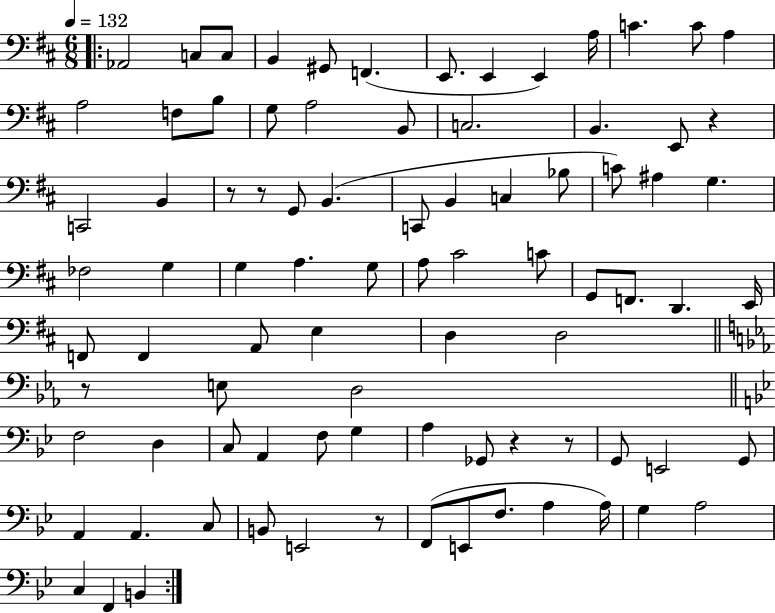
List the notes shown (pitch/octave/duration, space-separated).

Ab2/h C3/e C3/e B2/q G#2/e F2/q. E2/e. E2/q E2/q A3/s C4/q. C4/e A3/q A3/h F3/e B3/e G3/e A3/h B2/e C3/h. B2/q. E2/e R/q C2/h B2/q R/e R/e G2/e B2/q. C2/e B2/q C3/q Bb3/e C4/e A#3/q G3/q. Fb3/h G3/q G3/q A3/q. G3/e A3/e C#4/h C4/e G2/e F2/e. D2/q. E2/s F2/e F2/q A2/e E3/q D3/q D3/h R/e E3/e D3/h F3/h D3/q C3/e A2/q F3/e G3/q A3/q Gb2/e R/q R/e G2/e E2/h G2/e A2/q A2/q. C3/e B2/e E2/h R/e F2/e E2/e F3/e. A3/q A3/s G3/q A3/h C3/q F2/q B2/q